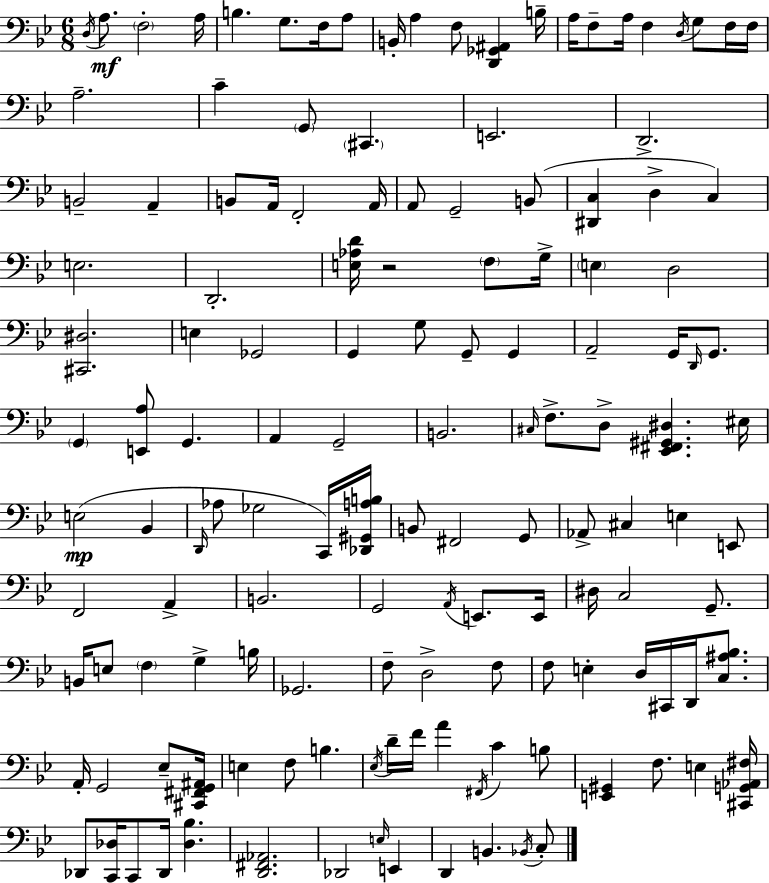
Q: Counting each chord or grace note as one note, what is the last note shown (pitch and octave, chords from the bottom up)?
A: C3